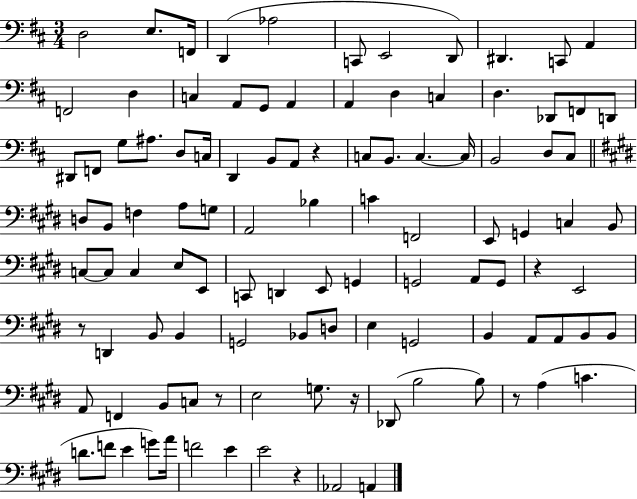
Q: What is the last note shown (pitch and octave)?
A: A2